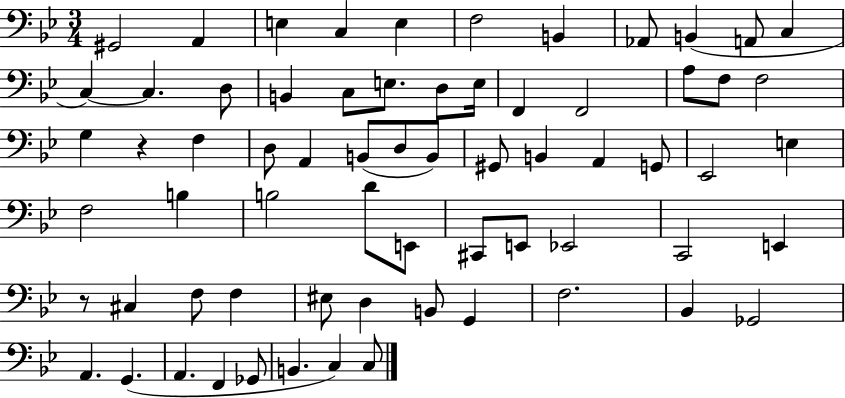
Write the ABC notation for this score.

X:1
T:
M:3/4
L:1/8
K:Bb clef=bass
^G,,4 A,,2 | =E,2 C,2 =E,2 | F,4 =B,,2 | _A,, (=B,,2 =A,, C,2 |
C,2-) C,3 D, | =B,,2 C, =E,3/2 D, =E,/2 | F,,2 F,,4 | A, F, F,4 |
G,2 z2 F,2 | D, A,,2 (=B,, D, =B,,) | ^G,, =B,,2 A,,2 =G,, | E,,4 =E,2 |
F,4 =B,2 | =B,4 D =E,, | ^C,, =E,, _E,,4 | C,,4 =E,,2 |
z ^C,2 F, F,2 | ^E, D,2 =B,, G,,2 | F,6 | B,,2 _G,,4 |
A,,3 (G,,3 | A,,3 F,,2 _G,, | =B,,3 C,2) C, |]